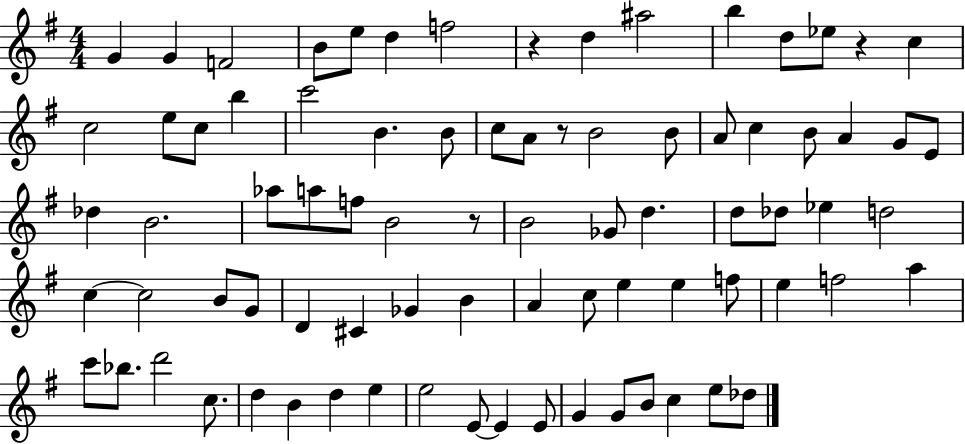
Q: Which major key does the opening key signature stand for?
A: G major